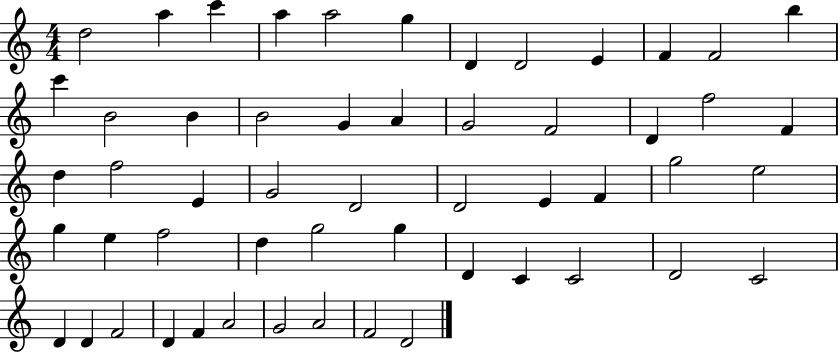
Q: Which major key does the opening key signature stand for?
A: C major